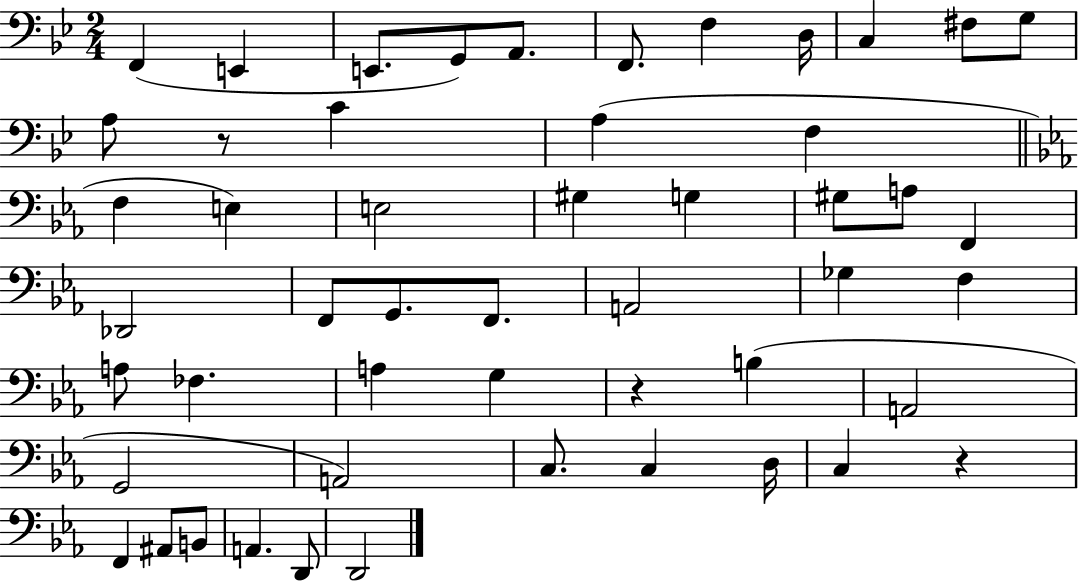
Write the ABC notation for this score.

X:1
T:
M:2/4
L:1/8
K:Bb clef=bass
(F,,2 =E,,2 | =E,,3/2 G,,) A,,3/2 | F,,3/2 F,2 D,/2 | C,2 ^F, G, |
A, z C2 | (A,2 F,2 ||
K:Cm clef=bass
F,2 =E,2) | =E,4 | ^G,2 =G,2 | ^G, =A, F,,2 |
_D,,4 | F,, G,,3/2 F,,3/2 | =A,,4 | _G,2 F,2 |
=A, _F,3 | =A,2 G,2 | z2 (=B,2 | =A,,4 |
G,,4 | =A,,4) | C,3/2 C,2 D,/2 | C,2 z2 |
F,,2 ^A,, =B,, | =A,,3 D,, | D,,4 |]